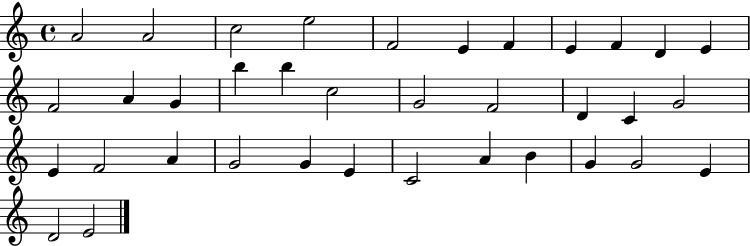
{
  \clef treble
  \time 4/4
  \defaultTimeSignature
  \key c \major
  a'2 a'2 | c''2 e''2 | f'2 e'4 f'4 | e'4 f'4 d'4 e'4 | \break f'2 a'4 g'4 | b''4 b''4 c''2 | g'2 f'2 | d'4 c'4 g'2 | \break e'4 f'2 a'4 | g'2 g'4 e'4 | c'2 a'4 b'4 | g'4 g'2 e'4 | \break d'2 e'2 | \bar "|."
}